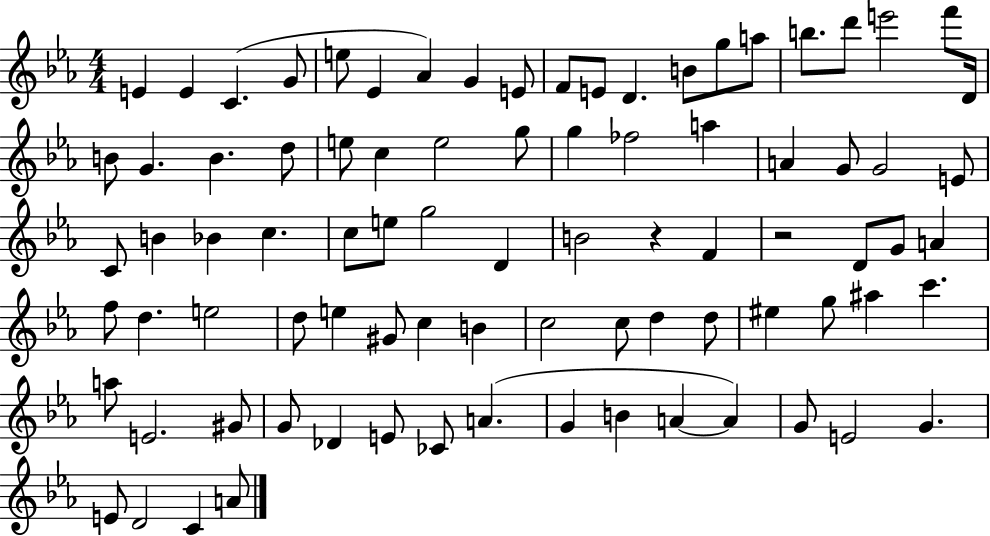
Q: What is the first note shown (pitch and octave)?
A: E4